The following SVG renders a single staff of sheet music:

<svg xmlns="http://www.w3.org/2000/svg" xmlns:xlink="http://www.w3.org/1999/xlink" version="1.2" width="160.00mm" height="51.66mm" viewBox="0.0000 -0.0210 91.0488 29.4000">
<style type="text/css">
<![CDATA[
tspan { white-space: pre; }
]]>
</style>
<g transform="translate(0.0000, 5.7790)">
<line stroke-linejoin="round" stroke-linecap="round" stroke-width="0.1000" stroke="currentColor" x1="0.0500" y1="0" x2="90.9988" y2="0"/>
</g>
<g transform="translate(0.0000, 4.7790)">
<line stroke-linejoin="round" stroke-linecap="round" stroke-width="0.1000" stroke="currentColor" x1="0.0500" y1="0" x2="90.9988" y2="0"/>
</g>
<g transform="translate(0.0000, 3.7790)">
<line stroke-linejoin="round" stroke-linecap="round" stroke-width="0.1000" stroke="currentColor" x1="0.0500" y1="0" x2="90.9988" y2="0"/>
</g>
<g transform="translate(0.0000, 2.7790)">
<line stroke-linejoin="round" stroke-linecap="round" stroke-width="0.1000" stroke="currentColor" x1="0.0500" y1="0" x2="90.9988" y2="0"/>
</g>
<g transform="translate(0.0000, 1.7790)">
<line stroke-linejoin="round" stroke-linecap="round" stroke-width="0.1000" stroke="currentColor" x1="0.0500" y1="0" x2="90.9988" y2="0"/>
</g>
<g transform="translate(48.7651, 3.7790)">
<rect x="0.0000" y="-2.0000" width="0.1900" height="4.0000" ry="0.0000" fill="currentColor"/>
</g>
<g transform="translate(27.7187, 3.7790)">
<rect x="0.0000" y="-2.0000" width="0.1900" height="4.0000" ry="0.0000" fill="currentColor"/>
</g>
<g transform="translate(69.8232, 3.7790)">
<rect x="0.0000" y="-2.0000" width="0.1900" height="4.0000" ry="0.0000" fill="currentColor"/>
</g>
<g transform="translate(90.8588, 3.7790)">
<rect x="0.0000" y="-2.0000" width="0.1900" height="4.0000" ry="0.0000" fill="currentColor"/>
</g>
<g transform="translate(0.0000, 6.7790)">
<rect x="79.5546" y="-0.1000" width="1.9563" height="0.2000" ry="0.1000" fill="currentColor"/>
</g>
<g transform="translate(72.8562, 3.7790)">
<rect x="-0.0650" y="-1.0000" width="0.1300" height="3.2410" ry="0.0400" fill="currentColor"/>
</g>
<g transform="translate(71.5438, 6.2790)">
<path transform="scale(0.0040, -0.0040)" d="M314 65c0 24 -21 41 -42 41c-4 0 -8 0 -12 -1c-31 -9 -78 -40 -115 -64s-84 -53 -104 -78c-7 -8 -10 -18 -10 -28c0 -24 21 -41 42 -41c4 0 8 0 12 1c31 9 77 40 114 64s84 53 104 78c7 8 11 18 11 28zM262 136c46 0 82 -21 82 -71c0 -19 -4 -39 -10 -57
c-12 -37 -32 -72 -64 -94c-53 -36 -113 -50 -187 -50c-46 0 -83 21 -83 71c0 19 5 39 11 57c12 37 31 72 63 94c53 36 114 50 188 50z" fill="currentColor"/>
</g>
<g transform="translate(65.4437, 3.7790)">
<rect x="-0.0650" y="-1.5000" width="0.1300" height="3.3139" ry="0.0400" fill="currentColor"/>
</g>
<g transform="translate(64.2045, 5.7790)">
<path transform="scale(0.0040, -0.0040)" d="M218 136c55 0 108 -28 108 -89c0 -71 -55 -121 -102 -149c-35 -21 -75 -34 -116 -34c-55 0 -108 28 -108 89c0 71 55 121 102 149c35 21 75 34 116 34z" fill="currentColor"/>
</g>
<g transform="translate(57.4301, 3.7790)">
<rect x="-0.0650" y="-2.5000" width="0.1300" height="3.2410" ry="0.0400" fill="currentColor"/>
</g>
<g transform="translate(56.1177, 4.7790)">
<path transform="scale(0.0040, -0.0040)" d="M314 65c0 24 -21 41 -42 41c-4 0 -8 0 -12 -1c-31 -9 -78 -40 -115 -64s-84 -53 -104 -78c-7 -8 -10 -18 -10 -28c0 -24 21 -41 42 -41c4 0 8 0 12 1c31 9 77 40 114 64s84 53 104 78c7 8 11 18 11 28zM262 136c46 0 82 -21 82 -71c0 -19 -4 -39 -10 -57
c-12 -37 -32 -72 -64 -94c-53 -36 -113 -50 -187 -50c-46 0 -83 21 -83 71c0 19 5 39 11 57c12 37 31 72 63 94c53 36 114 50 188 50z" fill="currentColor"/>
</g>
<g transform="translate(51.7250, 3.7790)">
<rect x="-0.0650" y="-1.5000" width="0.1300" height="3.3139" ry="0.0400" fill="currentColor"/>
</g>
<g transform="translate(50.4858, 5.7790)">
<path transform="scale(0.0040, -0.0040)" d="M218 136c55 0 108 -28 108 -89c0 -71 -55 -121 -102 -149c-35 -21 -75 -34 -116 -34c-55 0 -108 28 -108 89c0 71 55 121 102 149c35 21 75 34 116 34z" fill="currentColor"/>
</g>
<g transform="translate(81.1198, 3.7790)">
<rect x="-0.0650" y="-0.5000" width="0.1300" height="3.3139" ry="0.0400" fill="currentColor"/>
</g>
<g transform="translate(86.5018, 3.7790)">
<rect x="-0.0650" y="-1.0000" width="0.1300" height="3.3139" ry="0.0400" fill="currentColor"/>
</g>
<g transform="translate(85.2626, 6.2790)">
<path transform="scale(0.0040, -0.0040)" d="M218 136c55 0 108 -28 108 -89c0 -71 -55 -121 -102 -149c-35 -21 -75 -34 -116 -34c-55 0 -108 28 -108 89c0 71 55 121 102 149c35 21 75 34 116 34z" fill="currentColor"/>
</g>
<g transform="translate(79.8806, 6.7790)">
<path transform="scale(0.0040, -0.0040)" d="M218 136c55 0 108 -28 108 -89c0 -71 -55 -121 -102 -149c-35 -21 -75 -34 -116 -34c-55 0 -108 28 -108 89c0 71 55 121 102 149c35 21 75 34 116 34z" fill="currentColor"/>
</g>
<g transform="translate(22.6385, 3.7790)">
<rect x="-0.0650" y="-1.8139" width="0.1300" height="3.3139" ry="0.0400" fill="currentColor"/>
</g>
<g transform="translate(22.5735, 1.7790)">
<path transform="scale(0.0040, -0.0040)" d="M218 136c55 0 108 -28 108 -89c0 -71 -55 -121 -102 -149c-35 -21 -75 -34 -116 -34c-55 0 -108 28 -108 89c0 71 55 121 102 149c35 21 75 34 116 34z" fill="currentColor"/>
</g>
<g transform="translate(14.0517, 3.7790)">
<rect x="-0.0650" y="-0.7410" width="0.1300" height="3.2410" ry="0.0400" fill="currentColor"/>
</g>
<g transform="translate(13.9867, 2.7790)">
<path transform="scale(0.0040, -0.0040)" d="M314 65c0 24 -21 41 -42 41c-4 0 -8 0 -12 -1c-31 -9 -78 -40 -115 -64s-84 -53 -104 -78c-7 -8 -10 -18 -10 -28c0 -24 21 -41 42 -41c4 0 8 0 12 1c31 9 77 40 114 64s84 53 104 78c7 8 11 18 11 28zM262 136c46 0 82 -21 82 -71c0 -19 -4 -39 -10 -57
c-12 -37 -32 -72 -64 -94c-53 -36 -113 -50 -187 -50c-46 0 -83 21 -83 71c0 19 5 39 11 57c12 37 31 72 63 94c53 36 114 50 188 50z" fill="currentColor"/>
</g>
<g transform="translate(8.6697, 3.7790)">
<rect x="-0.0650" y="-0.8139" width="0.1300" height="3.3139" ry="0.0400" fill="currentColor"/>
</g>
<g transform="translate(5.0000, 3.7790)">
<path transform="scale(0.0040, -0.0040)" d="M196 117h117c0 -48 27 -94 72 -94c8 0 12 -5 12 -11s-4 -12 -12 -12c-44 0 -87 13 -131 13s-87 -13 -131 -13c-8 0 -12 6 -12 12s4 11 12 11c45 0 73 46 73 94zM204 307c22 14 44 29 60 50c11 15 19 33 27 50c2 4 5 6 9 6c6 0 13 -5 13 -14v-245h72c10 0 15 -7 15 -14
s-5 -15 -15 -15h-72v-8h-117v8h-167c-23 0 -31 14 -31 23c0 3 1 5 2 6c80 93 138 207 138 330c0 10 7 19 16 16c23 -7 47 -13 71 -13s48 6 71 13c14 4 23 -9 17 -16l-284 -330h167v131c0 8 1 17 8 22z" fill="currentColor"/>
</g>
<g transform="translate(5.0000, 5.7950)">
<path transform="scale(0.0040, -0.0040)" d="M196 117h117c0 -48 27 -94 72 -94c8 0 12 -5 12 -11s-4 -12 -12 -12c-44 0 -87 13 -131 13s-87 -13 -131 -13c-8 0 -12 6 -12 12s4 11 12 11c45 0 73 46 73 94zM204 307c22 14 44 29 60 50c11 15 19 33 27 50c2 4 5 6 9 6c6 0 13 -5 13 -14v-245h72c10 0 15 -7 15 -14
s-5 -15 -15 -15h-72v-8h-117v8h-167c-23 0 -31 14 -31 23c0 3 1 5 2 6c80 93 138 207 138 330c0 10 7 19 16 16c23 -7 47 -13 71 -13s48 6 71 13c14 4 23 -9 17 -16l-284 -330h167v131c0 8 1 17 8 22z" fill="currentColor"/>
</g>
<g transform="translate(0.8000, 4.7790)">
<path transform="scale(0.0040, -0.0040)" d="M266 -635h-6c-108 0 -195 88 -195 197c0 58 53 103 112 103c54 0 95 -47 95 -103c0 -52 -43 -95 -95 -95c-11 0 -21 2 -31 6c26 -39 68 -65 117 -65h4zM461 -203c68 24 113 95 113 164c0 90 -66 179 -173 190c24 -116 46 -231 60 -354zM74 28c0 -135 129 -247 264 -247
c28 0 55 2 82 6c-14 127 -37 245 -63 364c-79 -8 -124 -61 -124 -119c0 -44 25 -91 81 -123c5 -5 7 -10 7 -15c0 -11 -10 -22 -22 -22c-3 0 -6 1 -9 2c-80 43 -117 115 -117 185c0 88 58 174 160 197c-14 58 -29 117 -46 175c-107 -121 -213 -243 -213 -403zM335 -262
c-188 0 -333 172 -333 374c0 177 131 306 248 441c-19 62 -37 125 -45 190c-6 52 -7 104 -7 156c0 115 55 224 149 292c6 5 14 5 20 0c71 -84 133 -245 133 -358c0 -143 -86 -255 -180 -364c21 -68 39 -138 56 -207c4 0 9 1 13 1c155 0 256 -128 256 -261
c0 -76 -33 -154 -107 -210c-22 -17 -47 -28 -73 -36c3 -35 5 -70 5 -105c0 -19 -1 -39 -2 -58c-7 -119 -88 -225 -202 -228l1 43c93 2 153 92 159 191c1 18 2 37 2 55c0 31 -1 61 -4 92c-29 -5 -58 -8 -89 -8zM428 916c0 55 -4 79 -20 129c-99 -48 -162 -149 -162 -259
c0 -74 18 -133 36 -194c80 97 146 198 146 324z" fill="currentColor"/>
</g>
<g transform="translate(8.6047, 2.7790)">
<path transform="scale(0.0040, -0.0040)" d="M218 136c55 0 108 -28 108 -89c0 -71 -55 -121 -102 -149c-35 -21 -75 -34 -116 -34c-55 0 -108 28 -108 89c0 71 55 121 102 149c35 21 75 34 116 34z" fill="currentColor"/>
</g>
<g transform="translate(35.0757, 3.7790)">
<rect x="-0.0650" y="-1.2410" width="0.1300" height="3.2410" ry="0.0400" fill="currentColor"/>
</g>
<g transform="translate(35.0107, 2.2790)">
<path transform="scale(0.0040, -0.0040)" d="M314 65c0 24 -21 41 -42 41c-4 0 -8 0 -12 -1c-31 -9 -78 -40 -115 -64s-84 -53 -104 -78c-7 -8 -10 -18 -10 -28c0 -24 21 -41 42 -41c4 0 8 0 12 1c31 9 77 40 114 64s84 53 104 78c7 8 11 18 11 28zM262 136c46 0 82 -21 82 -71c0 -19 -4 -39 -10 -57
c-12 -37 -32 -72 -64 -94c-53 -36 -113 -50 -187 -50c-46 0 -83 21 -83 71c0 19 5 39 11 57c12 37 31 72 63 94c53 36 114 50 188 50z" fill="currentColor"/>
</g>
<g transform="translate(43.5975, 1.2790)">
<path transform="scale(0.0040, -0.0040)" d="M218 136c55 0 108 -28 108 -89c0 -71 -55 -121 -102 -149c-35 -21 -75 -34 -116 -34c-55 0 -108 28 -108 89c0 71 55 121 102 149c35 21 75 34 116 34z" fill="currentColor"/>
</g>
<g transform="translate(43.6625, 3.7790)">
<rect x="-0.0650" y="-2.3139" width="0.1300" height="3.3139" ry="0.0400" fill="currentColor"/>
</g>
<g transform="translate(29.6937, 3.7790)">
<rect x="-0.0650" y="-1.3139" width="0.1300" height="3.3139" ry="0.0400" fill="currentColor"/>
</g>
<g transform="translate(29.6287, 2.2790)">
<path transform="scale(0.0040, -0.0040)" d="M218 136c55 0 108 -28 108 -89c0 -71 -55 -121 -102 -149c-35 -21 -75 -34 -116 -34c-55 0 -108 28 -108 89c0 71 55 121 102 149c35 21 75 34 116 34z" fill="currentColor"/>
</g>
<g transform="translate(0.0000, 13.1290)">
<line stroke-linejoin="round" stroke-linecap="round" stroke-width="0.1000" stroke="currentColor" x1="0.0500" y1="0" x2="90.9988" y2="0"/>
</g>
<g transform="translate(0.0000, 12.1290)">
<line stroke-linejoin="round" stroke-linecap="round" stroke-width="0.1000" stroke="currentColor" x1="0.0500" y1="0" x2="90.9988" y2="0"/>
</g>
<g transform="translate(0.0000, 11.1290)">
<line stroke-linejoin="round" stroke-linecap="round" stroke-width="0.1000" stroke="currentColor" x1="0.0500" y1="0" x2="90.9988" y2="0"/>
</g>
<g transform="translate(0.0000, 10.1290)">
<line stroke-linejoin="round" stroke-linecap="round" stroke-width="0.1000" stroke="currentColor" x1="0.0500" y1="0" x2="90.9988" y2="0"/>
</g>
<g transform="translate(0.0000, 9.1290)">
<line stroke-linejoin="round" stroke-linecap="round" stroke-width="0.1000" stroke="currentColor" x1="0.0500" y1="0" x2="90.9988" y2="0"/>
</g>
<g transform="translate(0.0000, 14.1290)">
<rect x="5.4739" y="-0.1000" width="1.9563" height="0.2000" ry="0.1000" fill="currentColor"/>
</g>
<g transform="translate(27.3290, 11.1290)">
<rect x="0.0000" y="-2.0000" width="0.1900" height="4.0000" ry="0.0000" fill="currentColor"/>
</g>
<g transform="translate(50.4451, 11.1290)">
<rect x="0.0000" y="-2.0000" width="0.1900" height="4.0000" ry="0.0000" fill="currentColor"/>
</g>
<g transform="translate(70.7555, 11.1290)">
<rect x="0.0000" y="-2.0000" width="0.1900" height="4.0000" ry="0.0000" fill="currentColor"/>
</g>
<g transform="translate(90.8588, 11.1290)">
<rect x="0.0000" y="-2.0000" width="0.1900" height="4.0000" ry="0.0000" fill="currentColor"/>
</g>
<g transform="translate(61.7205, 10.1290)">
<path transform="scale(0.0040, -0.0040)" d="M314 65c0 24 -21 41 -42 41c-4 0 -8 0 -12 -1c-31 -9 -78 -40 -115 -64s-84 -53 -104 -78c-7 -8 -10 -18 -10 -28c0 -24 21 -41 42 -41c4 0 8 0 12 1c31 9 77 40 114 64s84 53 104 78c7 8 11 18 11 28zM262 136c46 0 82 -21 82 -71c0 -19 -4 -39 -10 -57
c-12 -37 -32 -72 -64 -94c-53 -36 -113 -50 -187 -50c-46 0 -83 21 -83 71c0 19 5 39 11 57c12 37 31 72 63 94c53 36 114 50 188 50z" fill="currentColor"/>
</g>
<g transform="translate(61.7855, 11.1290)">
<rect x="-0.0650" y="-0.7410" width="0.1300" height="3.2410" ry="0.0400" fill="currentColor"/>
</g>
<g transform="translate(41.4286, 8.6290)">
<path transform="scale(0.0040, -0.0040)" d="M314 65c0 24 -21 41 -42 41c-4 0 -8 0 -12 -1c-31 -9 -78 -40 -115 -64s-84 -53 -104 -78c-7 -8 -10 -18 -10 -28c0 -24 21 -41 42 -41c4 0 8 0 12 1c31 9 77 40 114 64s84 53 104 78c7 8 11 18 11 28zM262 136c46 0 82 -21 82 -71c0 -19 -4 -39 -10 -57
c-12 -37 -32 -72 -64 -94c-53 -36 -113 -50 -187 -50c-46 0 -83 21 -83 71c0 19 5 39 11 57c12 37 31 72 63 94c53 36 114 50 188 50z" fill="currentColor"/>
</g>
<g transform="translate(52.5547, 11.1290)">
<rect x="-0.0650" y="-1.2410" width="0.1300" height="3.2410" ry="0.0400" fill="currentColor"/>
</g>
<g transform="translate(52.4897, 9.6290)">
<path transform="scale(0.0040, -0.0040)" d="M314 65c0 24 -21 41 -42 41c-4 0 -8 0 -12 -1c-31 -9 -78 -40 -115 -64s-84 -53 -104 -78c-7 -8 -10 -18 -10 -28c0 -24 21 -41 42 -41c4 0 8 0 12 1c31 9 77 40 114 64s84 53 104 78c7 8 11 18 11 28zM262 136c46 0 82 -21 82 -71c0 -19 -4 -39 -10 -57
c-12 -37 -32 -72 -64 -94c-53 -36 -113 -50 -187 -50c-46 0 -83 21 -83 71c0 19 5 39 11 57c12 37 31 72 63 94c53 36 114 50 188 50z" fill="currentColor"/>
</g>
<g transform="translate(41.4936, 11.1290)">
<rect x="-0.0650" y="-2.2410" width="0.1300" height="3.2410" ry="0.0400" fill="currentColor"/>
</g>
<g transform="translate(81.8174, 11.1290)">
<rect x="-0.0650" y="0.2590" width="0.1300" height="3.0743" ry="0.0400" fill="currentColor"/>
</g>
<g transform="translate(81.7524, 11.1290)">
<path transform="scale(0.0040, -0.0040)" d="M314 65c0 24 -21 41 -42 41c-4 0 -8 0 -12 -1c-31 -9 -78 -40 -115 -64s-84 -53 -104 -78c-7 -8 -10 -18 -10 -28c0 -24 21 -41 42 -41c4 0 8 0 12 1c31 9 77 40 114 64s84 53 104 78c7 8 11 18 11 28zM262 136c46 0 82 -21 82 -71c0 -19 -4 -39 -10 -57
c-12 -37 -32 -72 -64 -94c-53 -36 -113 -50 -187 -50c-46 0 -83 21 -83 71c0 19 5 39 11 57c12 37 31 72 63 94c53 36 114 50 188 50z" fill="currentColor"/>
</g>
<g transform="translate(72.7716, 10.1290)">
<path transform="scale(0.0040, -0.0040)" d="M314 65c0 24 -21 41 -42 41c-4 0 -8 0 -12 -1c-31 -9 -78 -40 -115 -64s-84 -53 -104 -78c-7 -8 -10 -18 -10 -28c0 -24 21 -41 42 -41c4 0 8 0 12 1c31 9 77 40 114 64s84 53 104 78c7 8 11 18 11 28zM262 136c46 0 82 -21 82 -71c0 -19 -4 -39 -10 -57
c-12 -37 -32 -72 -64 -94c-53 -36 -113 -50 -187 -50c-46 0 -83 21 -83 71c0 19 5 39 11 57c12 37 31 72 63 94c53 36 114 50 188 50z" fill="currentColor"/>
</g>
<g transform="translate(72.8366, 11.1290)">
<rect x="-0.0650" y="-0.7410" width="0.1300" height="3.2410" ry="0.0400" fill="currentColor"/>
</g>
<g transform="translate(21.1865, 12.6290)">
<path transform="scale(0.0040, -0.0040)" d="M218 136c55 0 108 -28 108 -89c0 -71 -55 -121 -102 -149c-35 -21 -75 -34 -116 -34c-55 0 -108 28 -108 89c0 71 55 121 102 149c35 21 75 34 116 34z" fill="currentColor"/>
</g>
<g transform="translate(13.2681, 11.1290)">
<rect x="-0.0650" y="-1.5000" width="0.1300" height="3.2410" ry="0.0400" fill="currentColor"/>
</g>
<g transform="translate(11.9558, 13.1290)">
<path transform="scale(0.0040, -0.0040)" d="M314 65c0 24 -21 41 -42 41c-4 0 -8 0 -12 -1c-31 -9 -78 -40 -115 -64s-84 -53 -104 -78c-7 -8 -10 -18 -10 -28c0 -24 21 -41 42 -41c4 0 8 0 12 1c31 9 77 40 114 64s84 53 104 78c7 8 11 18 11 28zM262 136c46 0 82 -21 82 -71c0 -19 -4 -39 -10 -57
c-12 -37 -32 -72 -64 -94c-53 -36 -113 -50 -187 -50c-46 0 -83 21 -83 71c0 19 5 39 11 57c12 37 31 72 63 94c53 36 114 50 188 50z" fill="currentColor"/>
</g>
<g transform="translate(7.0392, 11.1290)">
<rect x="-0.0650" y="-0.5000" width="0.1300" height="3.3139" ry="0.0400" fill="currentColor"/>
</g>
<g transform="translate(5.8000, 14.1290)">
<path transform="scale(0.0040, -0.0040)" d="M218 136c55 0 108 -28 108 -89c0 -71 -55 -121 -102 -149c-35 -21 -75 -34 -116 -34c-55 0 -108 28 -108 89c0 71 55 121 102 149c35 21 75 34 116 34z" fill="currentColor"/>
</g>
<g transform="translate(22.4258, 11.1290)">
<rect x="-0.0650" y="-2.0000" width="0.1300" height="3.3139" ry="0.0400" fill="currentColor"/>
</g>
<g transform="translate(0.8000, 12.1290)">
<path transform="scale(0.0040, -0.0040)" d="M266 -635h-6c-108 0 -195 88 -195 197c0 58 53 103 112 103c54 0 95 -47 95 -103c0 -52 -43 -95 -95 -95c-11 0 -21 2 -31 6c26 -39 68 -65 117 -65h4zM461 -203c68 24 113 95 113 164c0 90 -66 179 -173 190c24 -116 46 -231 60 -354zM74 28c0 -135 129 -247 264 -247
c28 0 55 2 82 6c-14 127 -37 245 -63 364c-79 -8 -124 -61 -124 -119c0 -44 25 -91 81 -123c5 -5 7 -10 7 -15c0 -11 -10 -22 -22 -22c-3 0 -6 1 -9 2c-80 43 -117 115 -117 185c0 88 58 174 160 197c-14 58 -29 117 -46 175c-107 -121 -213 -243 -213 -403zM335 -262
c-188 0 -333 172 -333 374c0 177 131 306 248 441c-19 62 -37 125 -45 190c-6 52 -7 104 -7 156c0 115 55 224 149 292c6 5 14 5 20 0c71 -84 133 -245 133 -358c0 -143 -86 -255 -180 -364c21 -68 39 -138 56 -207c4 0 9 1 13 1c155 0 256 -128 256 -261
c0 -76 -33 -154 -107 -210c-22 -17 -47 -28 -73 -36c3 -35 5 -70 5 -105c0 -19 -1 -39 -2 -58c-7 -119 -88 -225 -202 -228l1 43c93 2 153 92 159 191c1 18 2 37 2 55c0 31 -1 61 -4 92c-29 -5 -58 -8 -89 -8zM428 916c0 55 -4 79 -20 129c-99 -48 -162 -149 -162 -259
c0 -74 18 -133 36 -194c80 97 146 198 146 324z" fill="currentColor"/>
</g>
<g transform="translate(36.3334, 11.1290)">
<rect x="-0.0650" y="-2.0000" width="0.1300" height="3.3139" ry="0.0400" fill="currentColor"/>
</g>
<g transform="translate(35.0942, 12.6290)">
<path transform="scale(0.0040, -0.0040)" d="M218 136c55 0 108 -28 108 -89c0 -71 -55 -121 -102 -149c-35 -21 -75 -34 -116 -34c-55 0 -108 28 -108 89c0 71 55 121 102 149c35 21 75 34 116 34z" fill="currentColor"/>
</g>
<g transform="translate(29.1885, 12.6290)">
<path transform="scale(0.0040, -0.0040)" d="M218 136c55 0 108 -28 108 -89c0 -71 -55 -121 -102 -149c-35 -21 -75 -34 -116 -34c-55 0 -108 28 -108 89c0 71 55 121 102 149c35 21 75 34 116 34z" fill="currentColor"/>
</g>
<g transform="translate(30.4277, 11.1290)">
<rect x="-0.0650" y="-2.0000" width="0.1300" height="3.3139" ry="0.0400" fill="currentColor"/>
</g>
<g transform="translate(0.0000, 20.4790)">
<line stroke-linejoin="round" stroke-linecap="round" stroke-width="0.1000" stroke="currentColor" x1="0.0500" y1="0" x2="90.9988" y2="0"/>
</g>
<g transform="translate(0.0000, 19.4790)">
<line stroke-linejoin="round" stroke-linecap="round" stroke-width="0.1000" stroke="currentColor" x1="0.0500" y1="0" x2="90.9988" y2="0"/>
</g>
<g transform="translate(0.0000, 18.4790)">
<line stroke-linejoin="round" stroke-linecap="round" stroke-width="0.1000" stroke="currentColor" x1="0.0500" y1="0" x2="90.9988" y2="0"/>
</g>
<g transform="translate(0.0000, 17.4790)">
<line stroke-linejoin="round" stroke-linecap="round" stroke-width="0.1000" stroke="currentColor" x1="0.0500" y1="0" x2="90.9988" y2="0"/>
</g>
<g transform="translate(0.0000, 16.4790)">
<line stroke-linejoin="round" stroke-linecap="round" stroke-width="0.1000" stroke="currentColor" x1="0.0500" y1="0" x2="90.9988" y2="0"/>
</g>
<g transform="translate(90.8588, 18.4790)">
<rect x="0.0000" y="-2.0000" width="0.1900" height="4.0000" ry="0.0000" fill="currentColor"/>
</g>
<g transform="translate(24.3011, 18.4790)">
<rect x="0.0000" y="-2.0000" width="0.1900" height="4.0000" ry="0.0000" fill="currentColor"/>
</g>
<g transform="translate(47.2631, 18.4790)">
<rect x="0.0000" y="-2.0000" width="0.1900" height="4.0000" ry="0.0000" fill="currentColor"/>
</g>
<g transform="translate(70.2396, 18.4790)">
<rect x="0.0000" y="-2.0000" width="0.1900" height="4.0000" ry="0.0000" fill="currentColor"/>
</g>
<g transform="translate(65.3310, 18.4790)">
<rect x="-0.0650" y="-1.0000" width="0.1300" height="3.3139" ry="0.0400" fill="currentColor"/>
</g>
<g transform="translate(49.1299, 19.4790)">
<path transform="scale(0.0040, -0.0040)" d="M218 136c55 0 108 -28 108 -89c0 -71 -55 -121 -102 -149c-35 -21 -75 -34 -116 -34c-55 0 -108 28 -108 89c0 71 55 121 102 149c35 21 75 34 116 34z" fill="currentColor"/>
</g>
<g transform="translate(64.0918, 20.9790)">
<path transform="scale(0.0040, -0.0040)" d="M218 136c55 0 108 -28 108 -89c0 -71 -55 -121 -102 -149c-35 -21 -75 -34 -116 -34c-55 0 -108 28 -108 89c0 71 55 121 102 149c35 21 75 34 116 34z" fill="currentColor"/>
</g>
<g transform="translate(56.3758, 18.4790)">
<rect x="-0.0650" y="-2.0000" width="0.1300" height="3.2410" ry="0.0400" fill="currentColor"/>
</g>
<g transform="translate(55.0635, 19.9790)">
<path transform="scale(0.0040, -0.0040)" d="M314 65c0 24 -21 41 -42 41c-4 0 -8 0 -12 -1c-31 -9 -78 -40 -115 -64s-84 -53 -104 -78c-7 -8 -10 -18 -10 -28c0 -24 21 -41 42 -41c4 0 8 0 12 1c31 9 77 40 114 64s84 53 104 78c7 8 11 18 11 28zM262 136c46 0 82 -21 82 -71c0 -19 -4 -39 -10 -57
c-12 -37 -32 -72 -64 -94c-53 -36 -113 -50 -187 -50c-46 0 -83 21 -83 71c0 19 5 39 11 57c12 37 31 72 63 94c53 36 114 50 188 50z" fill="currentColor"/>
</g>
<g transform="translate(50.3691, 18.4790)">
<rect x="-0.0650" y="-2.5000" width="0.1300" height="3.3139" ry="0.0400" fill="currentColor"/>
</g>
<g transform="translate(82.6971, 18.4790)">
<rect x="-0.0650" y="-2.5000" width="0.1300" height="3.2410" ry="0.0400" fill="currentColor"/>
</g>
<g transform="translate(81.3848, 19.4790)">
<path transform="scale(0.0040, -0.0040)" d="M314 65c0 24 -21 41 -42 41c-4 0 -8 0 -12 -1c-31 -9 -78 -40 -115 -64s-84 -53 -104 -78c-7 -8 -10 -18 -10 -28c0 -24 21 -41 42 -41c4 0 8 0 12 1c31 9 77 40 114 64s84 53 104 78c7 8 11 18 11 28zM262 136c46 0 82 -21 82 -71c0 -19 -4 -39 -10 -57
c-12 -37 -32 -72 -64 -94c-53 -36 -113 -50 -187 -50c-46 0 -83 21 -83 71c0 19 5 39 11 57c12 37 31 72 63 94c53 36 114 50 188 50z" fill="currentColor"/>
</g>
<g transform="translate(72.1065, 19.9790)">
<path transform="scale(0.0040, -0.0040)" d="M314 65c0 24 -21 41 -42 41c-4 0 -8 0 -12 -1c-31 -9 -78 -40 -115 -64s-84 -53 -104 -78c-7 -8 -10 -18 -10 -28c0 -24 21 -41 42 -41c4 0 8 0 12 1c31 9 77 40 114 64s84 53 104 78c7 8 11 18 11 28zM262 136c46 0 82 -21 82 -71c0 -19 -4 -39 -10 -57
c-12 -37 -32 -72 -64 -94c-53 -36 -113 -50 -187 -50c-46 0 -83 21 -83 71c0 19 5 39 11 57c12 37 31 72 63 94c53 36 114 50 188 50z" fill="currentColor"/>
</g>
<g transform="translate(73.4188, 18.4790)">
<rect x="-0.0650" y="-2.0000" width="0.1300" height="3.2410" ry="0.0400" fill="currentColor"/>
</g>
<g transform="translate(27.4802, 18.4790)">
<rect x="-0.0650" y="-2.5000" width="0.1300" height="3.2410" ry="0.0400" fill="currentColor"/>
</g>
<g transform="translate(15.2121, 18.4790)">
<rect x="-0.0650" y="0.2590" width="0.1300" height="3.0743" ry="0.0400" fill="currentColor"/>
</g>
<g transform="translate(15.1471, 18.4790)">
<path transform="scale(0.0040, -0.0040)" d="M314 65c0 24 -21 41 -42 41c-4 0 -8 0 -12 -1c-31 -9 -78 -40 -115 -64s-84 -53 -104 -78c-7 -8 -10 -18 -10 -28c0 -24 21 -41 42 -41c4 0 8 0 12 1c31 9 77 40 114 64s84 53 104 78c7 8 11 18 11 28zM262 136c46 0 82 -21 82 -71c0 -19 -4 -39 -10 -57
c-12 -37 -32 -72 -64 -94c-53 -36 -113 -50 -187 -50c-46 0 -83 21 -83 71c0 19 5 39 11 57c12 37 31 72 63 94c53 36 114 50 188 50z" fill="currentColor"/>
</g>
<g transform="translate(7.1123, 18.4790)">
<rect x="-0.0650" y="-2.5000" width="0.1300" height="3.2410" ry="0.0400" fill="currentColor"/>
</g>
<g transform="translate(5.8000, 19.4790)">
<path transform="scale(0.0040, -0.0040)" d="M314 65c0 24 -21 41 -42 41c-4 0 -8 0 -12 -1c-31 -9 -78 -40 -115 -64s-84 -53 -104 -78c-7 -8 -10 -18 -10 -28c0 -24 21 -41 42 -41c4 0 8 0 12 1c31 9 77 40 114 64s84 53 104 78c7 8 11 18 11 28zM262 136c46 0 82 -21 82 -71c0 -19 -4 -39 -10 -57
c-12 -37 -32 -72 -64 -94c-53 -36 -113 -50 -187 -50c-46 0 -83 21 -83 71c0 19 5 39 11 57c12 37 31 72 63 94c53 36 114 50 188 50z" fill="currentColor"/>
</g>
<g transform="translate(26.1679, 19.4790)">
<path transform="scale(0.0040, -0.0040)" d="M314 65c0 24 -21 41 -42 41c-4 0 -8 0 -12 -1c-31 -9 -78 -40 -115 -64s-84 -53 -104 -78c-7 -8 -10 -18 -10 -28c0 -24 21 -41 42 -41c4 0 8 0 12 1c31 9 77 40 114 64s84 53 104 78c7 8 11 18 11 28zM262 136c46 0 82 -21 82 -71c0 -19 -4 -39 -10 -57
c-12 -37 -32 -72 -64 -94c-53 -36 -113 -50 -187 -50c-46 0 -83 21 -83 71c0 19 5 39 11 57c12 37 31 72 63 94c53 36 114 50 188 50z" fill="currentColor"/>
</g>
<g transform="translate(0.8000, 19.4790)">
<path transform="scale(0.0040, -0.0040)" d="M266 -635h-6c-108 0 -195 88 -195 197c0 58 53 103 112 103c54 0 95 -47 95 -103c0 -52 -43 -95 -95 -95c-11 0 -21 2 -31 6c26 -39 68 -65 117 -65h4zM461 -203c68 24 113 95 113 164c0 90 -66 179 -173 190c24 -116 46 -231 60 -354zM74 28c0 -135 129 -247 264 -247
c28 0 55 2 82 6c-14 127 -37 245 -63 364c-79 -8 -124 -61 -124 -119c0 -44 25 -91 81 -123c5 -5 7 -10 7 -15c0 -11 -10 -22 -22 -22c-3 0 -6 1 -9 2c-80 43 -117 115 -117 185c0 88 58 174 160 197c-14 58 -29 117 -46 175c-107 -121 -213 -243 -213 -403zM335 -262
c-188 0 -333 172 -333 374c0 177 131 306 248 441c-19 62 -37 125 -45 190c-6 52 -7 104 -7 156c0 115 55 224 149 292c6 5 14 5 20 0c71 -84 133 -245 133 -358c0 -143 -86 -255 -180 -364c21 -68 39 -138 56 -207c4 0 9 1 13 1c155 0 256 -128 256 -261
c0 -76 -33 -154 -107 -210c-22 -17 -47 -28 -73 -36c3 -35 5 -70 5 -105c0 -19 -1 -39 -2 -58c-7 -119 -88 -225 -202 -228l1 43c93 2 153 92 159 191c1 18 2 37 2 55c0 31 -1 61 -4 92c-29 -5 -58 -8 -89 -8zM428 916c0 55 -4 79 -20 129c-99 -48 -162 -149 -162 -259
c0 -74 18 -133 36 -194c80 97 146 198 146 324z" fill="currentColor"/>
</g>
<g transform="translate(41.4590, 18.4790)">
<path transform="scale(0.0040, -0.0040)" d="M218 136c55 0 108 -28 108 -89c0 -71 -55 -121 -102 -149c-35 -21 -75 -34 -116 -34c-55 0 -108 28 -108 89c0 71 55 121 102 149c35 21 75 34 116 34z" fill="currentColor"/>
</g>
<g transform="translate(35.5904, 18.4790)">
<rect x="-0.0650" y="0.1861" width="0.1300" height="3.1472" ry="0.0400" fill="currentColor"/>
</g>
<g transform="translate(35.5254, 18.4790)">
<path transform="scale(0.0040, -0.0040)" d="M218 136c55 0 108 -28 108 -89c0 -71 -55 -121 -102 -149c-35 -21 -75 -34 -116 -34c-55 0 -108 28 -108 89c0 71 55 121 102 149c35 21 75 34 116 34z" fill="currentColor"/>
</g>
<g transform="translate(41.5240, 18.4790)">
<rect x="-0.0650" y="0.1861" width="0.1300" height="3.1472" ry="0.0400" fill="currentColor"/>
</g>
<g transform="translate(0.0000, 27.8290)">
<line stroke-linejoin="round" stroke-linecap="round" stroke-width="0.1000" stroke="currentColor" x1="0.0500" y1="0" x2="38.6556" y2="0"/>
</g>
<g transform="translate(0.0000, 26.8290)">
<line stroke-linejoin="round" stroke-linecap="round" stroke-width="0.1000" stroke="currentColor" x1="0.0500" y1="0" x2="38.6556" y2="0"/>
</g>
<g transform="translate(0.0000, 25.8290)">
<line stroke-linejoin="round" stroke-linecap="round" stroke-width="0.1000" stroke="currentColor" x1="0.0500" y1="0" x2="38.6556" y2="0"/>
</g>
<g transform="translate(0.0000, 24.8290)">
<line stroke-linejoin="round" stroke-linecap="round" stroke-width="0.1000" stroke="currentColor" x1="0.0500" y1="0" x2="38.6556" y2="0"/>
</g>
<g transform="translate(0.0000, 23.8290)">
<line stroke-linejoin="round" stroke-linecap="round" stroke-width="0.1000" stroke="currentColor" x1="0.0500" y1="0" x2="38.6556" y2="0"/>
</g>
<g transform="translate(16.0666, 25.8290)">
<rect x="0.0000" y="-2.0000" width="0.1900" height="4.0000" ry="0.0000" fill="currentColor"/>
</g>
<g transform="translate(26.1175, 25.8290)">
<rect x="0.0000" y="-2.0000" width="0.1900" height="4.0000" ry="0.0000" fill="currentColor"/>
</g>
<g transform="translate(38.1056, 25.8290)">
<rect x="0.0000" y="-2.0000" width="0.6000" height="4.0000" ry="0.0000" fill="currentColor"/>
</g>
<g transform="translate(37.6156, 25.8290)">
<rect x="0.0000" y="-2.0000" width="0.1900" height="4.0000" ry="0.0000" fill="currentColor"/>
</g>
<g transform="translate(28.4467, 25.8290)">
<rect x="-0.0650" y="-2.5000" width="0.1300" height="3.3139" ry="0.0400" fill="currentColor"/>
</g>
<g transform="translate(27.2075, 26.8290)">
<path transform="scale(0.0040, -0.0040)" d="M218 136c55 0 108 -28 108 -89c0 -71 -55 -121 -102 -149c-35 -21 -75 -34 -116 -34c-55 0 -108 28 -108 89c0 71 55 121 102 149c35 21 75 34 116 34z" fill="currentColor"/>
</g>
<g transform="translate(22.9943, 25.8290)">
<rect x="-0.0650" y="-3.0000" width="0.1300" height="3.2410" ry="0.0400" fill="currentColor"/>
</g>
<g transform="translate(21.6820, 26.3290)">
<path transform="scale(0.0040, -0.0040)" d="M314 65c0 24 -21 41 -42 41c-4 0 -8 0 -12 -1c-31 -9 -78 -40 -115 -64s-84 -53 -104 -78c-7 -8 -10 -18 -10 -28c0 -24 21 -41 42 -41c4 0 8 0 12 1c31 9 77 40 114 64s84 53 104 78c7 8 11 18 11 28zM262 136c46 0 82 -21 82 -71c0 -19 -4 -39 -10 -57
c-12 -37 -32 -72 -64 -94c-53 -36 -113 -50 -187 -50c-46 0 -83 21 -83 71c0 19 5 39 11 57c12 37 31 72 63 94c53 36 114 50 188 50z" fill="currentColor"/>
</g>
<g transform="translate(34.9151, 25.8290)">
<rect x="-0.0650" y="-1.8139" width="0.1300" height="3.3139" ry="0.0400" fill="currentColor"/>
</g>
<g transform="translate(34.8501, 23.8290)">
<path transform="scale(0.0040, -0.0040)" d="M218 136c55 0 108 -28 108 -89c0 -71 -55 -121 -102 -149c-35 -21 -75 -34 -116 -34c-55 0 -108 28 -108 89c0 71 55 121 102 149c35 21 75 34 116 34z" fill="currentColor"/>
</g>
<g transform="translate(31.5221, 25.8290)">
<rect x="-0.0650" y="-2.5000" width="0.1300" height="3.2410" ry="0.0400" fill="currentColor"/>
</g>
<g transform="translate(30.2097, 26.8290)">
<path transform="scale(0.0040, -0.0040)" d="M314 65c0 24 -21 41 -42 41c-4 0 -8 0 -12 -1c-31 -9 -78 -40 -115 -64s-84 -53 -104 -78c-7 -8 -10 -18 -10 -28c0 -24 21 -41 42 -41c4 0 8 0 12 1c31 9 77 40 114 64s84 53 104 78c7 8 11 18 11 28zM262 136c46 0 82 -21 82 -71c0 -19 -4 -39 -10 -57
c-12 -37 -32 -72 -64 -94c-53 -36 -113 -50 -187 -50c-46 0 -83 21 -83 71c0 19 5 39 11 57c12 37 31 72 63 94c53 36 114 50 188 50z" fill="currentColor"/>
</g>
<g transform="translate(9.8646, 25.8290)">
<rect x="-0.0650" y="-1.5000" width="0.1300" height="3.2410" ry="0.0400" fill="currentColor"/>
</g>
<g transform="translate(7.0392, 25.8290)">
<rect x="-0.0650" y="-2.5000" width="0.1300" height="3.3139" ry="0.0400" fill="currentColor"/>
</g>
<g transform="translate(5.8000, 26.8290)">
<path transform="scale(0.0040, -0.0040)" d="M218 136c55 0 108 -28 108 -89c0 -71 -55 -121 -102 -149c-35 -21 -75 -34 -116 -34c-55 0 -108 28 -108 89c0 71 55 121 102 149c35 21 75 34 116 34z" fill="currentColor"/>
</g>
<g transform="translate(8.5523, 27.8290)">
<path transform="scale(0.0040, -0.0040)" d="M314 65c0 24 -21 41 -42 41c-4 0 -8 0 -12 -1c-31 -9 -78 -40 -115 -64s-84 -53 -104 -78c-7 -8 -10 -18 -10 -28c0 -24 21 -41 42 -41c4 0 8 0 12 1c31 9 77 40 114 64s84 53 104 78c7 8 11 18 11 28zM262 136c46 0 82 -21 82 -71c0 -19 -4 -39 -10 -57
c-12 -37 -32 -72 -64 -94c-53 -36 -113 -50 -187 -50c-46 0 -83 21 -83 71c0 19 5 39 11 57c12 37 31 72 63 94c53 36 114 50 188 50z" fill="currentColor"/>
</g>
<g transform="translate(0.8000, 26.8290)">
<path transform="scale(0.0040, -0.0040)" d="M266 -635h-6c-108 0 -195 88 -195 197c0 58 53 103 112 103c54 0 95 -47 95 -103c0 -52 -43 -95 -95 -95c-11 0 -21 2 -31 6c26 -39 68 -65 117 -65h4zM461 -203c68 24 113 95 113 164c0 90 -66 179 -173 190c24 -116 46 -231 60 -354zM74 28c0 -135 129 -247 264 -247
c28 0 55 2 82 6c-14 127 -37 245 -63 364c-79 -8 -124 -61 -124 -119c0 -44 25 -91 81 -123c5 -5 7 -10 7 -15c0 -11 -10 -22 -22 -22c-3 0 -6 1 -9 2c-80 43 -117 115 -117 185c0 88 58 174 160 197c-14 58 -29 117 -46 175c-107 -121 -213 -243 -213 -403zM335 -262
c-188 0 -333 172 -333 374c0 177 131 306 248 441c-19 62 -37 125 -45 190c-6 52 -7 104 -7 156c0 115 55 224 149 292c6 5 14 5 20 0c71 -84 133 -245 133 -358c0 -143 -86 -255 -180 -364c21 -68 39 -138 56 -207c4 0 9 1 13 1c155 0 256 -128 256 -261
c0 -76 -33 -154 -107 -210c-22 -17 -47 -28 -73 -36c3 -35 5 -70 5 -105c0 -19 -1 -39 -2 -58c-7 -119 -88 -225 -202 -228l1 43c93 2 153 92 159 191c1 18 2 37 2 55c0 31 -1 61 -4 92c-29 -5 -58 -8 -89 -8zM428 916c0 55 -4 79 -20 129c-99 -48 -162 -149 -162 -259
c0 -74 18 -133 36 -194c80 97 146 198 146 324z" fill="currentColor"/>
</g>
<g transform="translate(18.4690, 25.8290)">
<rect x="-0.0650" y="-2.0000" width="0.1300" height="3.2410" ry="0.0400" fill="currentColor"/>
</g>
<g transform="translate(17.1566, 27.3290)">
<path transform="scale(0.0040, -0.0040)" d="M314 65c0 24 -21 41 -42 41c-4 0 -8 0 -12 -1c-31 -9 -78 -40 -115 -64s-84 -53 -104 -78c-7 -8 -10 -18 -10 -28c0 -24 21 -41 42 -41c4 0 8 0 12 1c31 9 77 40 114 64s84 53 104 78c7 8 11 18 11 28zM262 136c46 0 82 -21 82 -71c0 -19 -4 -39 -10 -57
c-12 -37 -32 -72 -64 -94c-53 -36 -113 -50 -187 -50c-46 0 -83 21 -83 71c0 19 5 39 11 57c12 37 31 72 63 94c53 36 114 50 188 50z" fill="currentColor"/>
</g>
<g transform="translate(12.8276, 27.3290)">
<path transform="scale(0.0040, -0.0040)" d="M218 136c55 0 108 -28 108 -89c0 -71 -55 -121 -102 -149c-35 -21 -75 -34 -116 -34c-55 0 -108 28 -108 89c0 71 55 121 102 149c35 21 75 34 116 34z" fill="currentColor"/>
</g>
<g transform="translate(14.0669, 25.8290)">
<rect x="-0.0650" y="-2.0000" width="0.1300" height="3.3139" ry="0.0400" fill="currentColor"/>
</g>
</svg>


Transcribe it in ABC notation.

X:1
T:
M:4/4
L:1/8
K:C
d2 d4 f2 | e2 e4 g2 | E2 G4 E2 | D4 C2 D2 |
C2 E4 F2 | F2 F2 g4 | e4 d4 | d4 B4 |
G4 B4 | G4 B2 B2 | G2 F4 D2 | F4 G4 |
G2 E4 F2 | F4 A4 | G2 G4 f2 |]